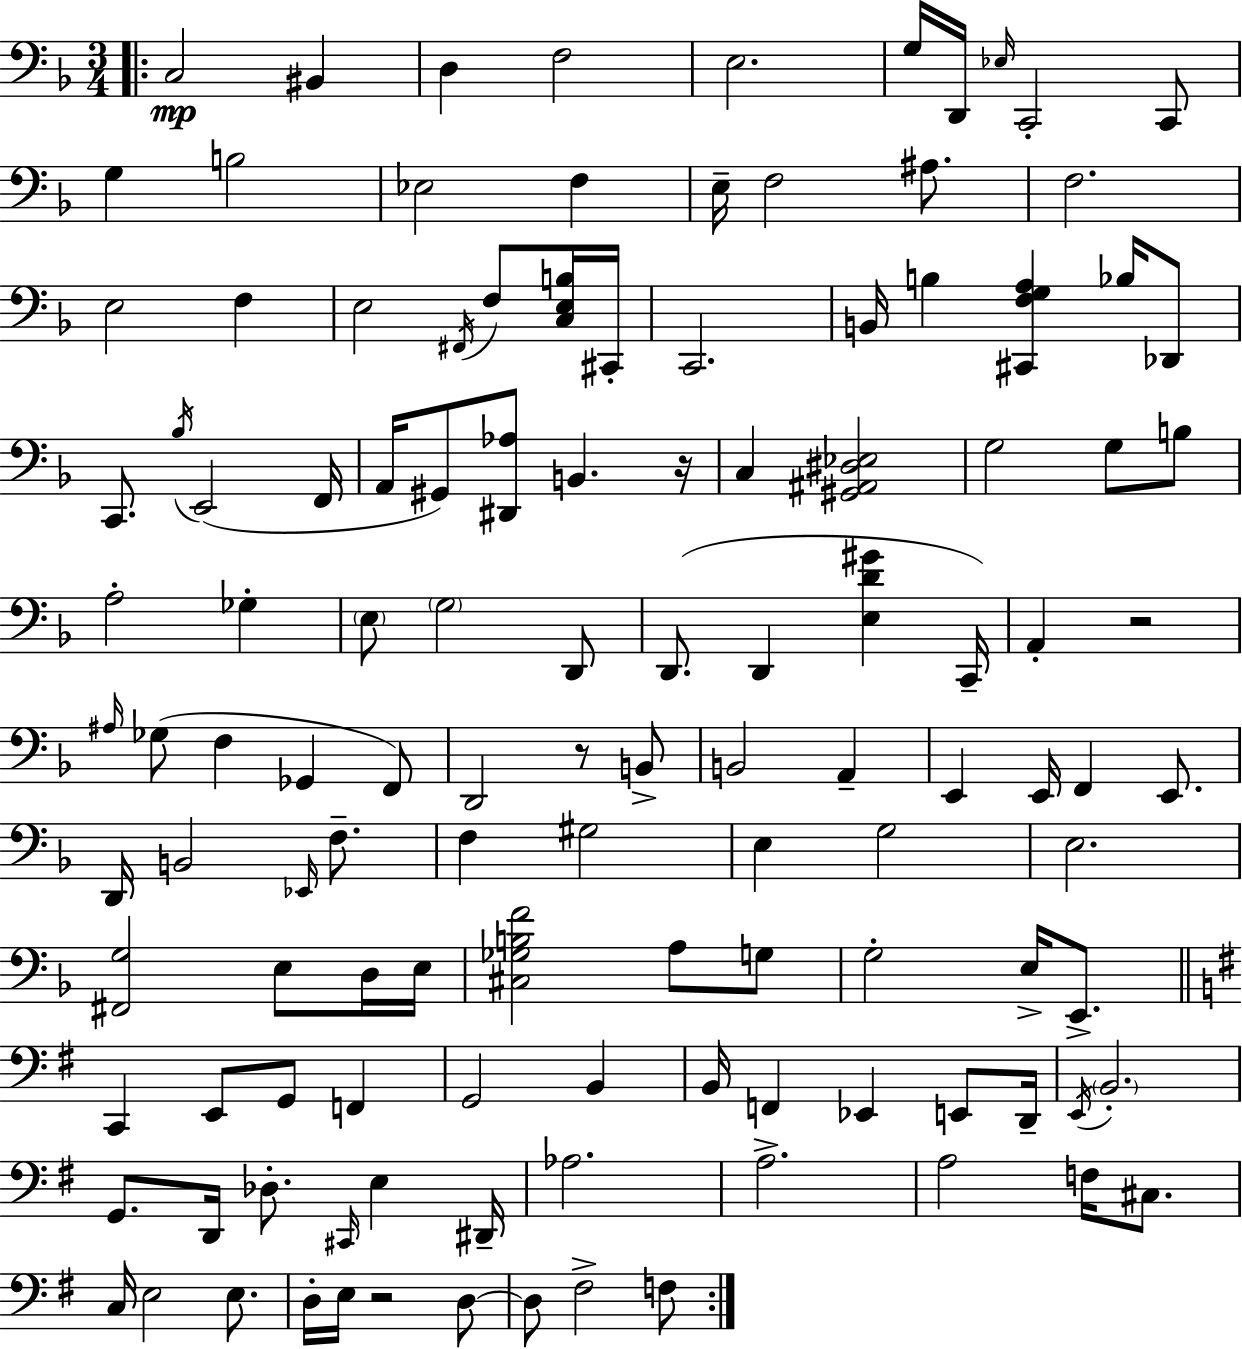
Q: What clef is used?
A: bass